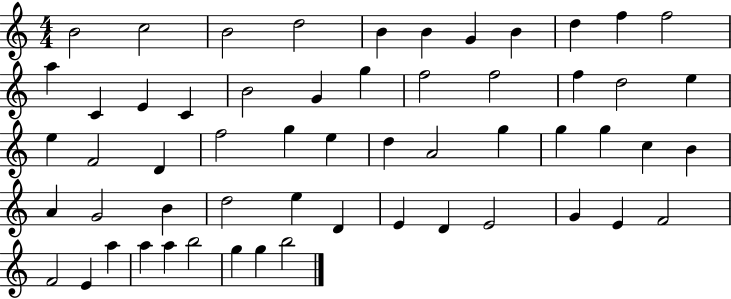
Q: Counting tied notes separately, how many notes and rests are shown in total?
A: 57